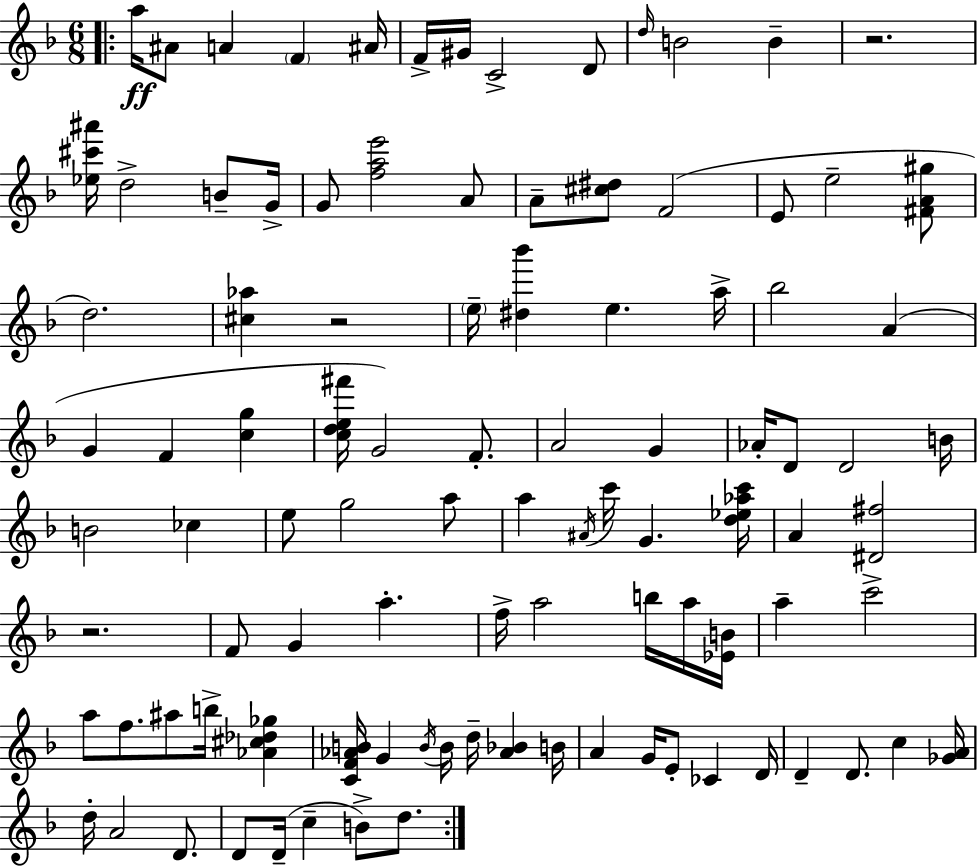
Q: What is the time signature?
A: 6/8